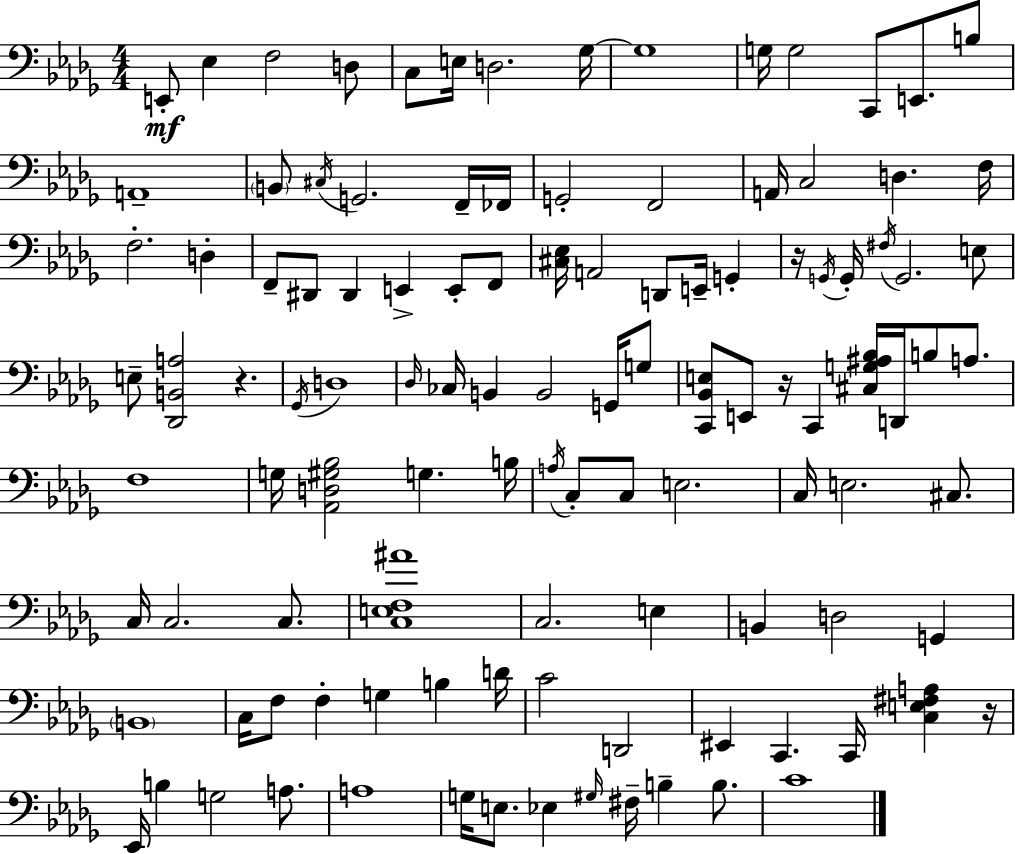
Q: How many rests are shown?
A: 4